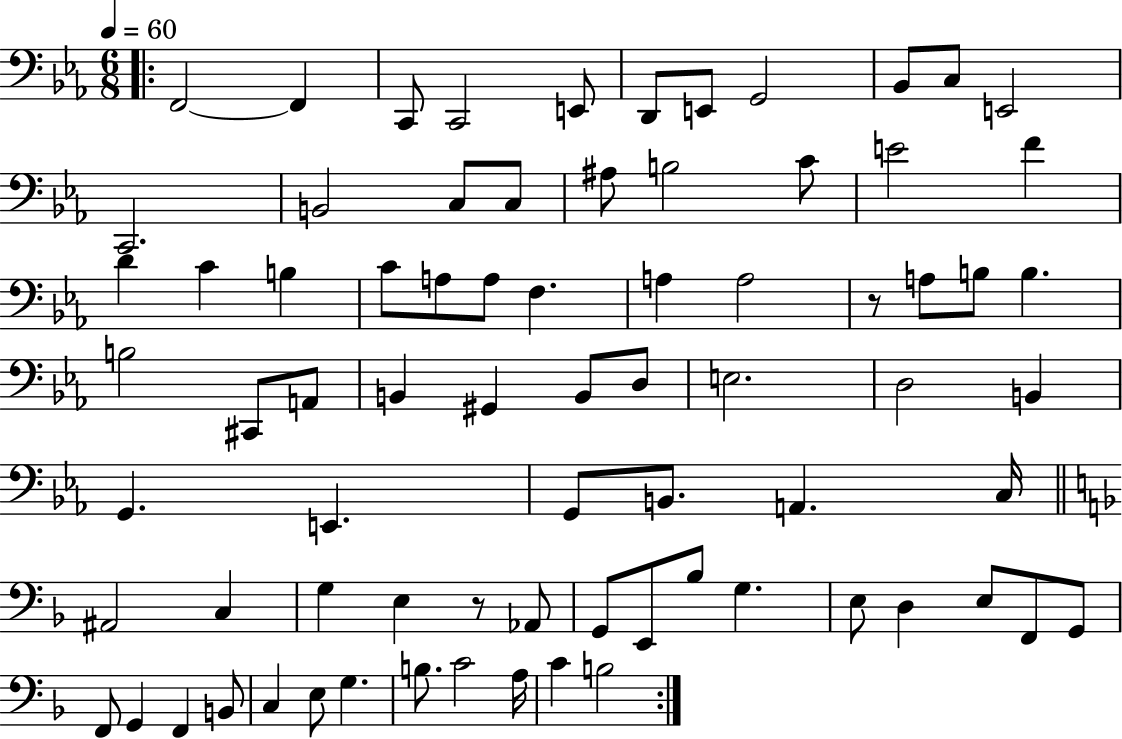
F2/h F2/q C2/e C2/h E2/e D2/e E2/e G2/h Bb2/e C3/e E2/h C2/h. B2/h C3/e C3/e A#3/e B3/h C4/e E4/h F4/q D4/q C4/q B3/q C4/e A3/e A3/e F3/q. A3/q A3/h R/e A3/e B3/e B3/q. B3/h C#2/e A2/e B2/q G#2/q B2/e D3/e E3/h. D3/h B2/q G2/q. E2/q. G2/e B2/e. A2/q. C3/s A#2/h C3/q G3/q E3/q R/e Ab2/e G2/e E2/e Bb3/e G3/q. E3/e D3/q E3/e F2/e G2/e F2/e G2/q F2/q B2/e C3/q E3/e G3/q. B3/e. C4/h A3/s C4/q B3/h